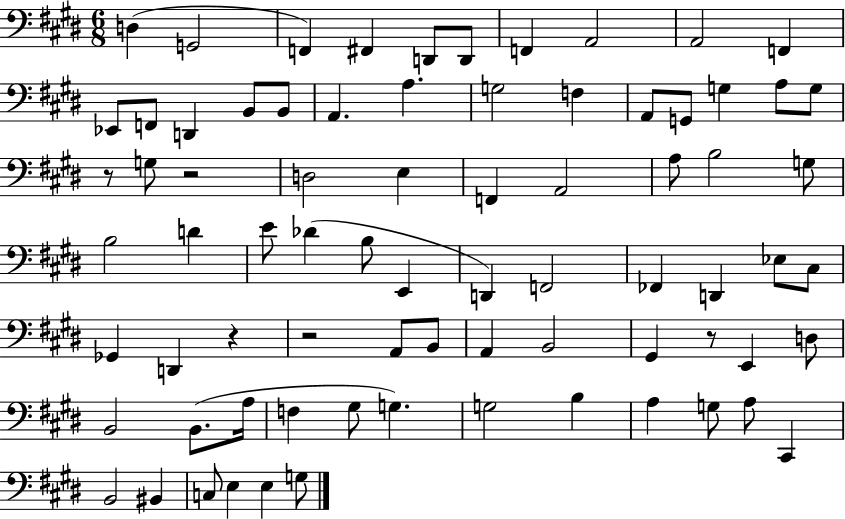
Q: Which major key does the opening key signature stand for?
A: E major